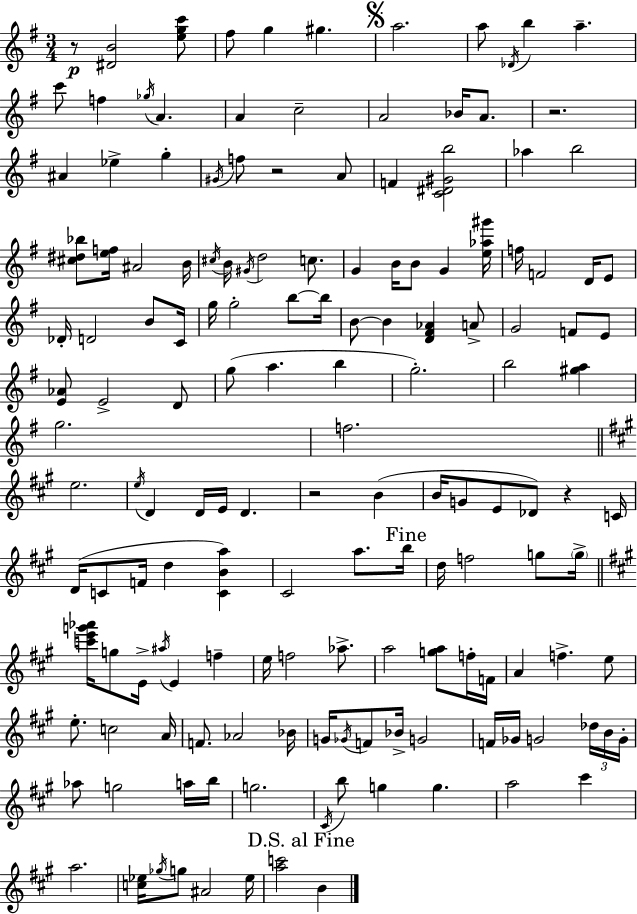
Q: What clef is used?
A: treble